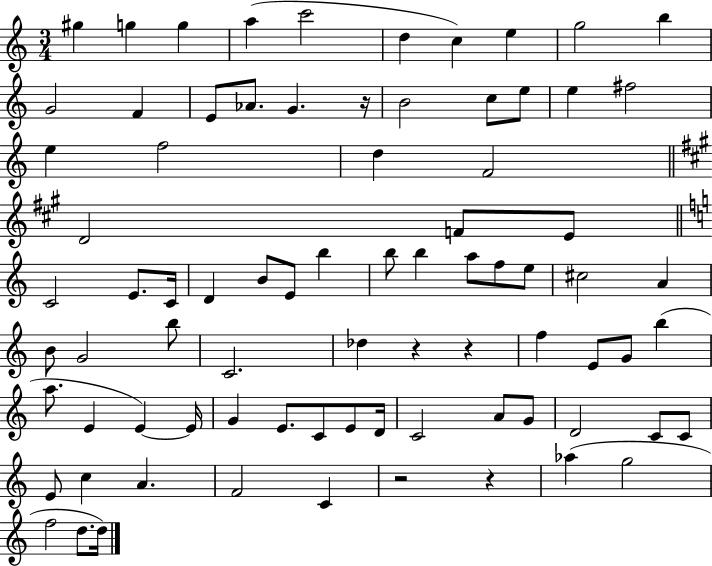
X:1
T:
M:3/4
L:1/8
K:C
^g2 =g2 =g2 | (a2 c'4 | d2 c2) e2 | g4 b2 |
G4 F2 | E _A3/2 G3 z/2 | B4 c e | e2 ^f4 |
e2 f4 | d2 F4 ||
K:A
D4 =F E ||
K:C
C4 E3/2 C/2 | D2 B E b2 | b b2 a f e | ^c4 A2 |
B G4 b | C6 | _d2 z2 z2 | f2 E G (b2 |
a3/2 E2 E2-) E/2 | G2 E3/2 C E D/2 | C4 A G | D4 C C |
E c2 A3 | F4 C2 | z4 z2 | (_a2 g4 |
f4 d3/2 d/2) |]